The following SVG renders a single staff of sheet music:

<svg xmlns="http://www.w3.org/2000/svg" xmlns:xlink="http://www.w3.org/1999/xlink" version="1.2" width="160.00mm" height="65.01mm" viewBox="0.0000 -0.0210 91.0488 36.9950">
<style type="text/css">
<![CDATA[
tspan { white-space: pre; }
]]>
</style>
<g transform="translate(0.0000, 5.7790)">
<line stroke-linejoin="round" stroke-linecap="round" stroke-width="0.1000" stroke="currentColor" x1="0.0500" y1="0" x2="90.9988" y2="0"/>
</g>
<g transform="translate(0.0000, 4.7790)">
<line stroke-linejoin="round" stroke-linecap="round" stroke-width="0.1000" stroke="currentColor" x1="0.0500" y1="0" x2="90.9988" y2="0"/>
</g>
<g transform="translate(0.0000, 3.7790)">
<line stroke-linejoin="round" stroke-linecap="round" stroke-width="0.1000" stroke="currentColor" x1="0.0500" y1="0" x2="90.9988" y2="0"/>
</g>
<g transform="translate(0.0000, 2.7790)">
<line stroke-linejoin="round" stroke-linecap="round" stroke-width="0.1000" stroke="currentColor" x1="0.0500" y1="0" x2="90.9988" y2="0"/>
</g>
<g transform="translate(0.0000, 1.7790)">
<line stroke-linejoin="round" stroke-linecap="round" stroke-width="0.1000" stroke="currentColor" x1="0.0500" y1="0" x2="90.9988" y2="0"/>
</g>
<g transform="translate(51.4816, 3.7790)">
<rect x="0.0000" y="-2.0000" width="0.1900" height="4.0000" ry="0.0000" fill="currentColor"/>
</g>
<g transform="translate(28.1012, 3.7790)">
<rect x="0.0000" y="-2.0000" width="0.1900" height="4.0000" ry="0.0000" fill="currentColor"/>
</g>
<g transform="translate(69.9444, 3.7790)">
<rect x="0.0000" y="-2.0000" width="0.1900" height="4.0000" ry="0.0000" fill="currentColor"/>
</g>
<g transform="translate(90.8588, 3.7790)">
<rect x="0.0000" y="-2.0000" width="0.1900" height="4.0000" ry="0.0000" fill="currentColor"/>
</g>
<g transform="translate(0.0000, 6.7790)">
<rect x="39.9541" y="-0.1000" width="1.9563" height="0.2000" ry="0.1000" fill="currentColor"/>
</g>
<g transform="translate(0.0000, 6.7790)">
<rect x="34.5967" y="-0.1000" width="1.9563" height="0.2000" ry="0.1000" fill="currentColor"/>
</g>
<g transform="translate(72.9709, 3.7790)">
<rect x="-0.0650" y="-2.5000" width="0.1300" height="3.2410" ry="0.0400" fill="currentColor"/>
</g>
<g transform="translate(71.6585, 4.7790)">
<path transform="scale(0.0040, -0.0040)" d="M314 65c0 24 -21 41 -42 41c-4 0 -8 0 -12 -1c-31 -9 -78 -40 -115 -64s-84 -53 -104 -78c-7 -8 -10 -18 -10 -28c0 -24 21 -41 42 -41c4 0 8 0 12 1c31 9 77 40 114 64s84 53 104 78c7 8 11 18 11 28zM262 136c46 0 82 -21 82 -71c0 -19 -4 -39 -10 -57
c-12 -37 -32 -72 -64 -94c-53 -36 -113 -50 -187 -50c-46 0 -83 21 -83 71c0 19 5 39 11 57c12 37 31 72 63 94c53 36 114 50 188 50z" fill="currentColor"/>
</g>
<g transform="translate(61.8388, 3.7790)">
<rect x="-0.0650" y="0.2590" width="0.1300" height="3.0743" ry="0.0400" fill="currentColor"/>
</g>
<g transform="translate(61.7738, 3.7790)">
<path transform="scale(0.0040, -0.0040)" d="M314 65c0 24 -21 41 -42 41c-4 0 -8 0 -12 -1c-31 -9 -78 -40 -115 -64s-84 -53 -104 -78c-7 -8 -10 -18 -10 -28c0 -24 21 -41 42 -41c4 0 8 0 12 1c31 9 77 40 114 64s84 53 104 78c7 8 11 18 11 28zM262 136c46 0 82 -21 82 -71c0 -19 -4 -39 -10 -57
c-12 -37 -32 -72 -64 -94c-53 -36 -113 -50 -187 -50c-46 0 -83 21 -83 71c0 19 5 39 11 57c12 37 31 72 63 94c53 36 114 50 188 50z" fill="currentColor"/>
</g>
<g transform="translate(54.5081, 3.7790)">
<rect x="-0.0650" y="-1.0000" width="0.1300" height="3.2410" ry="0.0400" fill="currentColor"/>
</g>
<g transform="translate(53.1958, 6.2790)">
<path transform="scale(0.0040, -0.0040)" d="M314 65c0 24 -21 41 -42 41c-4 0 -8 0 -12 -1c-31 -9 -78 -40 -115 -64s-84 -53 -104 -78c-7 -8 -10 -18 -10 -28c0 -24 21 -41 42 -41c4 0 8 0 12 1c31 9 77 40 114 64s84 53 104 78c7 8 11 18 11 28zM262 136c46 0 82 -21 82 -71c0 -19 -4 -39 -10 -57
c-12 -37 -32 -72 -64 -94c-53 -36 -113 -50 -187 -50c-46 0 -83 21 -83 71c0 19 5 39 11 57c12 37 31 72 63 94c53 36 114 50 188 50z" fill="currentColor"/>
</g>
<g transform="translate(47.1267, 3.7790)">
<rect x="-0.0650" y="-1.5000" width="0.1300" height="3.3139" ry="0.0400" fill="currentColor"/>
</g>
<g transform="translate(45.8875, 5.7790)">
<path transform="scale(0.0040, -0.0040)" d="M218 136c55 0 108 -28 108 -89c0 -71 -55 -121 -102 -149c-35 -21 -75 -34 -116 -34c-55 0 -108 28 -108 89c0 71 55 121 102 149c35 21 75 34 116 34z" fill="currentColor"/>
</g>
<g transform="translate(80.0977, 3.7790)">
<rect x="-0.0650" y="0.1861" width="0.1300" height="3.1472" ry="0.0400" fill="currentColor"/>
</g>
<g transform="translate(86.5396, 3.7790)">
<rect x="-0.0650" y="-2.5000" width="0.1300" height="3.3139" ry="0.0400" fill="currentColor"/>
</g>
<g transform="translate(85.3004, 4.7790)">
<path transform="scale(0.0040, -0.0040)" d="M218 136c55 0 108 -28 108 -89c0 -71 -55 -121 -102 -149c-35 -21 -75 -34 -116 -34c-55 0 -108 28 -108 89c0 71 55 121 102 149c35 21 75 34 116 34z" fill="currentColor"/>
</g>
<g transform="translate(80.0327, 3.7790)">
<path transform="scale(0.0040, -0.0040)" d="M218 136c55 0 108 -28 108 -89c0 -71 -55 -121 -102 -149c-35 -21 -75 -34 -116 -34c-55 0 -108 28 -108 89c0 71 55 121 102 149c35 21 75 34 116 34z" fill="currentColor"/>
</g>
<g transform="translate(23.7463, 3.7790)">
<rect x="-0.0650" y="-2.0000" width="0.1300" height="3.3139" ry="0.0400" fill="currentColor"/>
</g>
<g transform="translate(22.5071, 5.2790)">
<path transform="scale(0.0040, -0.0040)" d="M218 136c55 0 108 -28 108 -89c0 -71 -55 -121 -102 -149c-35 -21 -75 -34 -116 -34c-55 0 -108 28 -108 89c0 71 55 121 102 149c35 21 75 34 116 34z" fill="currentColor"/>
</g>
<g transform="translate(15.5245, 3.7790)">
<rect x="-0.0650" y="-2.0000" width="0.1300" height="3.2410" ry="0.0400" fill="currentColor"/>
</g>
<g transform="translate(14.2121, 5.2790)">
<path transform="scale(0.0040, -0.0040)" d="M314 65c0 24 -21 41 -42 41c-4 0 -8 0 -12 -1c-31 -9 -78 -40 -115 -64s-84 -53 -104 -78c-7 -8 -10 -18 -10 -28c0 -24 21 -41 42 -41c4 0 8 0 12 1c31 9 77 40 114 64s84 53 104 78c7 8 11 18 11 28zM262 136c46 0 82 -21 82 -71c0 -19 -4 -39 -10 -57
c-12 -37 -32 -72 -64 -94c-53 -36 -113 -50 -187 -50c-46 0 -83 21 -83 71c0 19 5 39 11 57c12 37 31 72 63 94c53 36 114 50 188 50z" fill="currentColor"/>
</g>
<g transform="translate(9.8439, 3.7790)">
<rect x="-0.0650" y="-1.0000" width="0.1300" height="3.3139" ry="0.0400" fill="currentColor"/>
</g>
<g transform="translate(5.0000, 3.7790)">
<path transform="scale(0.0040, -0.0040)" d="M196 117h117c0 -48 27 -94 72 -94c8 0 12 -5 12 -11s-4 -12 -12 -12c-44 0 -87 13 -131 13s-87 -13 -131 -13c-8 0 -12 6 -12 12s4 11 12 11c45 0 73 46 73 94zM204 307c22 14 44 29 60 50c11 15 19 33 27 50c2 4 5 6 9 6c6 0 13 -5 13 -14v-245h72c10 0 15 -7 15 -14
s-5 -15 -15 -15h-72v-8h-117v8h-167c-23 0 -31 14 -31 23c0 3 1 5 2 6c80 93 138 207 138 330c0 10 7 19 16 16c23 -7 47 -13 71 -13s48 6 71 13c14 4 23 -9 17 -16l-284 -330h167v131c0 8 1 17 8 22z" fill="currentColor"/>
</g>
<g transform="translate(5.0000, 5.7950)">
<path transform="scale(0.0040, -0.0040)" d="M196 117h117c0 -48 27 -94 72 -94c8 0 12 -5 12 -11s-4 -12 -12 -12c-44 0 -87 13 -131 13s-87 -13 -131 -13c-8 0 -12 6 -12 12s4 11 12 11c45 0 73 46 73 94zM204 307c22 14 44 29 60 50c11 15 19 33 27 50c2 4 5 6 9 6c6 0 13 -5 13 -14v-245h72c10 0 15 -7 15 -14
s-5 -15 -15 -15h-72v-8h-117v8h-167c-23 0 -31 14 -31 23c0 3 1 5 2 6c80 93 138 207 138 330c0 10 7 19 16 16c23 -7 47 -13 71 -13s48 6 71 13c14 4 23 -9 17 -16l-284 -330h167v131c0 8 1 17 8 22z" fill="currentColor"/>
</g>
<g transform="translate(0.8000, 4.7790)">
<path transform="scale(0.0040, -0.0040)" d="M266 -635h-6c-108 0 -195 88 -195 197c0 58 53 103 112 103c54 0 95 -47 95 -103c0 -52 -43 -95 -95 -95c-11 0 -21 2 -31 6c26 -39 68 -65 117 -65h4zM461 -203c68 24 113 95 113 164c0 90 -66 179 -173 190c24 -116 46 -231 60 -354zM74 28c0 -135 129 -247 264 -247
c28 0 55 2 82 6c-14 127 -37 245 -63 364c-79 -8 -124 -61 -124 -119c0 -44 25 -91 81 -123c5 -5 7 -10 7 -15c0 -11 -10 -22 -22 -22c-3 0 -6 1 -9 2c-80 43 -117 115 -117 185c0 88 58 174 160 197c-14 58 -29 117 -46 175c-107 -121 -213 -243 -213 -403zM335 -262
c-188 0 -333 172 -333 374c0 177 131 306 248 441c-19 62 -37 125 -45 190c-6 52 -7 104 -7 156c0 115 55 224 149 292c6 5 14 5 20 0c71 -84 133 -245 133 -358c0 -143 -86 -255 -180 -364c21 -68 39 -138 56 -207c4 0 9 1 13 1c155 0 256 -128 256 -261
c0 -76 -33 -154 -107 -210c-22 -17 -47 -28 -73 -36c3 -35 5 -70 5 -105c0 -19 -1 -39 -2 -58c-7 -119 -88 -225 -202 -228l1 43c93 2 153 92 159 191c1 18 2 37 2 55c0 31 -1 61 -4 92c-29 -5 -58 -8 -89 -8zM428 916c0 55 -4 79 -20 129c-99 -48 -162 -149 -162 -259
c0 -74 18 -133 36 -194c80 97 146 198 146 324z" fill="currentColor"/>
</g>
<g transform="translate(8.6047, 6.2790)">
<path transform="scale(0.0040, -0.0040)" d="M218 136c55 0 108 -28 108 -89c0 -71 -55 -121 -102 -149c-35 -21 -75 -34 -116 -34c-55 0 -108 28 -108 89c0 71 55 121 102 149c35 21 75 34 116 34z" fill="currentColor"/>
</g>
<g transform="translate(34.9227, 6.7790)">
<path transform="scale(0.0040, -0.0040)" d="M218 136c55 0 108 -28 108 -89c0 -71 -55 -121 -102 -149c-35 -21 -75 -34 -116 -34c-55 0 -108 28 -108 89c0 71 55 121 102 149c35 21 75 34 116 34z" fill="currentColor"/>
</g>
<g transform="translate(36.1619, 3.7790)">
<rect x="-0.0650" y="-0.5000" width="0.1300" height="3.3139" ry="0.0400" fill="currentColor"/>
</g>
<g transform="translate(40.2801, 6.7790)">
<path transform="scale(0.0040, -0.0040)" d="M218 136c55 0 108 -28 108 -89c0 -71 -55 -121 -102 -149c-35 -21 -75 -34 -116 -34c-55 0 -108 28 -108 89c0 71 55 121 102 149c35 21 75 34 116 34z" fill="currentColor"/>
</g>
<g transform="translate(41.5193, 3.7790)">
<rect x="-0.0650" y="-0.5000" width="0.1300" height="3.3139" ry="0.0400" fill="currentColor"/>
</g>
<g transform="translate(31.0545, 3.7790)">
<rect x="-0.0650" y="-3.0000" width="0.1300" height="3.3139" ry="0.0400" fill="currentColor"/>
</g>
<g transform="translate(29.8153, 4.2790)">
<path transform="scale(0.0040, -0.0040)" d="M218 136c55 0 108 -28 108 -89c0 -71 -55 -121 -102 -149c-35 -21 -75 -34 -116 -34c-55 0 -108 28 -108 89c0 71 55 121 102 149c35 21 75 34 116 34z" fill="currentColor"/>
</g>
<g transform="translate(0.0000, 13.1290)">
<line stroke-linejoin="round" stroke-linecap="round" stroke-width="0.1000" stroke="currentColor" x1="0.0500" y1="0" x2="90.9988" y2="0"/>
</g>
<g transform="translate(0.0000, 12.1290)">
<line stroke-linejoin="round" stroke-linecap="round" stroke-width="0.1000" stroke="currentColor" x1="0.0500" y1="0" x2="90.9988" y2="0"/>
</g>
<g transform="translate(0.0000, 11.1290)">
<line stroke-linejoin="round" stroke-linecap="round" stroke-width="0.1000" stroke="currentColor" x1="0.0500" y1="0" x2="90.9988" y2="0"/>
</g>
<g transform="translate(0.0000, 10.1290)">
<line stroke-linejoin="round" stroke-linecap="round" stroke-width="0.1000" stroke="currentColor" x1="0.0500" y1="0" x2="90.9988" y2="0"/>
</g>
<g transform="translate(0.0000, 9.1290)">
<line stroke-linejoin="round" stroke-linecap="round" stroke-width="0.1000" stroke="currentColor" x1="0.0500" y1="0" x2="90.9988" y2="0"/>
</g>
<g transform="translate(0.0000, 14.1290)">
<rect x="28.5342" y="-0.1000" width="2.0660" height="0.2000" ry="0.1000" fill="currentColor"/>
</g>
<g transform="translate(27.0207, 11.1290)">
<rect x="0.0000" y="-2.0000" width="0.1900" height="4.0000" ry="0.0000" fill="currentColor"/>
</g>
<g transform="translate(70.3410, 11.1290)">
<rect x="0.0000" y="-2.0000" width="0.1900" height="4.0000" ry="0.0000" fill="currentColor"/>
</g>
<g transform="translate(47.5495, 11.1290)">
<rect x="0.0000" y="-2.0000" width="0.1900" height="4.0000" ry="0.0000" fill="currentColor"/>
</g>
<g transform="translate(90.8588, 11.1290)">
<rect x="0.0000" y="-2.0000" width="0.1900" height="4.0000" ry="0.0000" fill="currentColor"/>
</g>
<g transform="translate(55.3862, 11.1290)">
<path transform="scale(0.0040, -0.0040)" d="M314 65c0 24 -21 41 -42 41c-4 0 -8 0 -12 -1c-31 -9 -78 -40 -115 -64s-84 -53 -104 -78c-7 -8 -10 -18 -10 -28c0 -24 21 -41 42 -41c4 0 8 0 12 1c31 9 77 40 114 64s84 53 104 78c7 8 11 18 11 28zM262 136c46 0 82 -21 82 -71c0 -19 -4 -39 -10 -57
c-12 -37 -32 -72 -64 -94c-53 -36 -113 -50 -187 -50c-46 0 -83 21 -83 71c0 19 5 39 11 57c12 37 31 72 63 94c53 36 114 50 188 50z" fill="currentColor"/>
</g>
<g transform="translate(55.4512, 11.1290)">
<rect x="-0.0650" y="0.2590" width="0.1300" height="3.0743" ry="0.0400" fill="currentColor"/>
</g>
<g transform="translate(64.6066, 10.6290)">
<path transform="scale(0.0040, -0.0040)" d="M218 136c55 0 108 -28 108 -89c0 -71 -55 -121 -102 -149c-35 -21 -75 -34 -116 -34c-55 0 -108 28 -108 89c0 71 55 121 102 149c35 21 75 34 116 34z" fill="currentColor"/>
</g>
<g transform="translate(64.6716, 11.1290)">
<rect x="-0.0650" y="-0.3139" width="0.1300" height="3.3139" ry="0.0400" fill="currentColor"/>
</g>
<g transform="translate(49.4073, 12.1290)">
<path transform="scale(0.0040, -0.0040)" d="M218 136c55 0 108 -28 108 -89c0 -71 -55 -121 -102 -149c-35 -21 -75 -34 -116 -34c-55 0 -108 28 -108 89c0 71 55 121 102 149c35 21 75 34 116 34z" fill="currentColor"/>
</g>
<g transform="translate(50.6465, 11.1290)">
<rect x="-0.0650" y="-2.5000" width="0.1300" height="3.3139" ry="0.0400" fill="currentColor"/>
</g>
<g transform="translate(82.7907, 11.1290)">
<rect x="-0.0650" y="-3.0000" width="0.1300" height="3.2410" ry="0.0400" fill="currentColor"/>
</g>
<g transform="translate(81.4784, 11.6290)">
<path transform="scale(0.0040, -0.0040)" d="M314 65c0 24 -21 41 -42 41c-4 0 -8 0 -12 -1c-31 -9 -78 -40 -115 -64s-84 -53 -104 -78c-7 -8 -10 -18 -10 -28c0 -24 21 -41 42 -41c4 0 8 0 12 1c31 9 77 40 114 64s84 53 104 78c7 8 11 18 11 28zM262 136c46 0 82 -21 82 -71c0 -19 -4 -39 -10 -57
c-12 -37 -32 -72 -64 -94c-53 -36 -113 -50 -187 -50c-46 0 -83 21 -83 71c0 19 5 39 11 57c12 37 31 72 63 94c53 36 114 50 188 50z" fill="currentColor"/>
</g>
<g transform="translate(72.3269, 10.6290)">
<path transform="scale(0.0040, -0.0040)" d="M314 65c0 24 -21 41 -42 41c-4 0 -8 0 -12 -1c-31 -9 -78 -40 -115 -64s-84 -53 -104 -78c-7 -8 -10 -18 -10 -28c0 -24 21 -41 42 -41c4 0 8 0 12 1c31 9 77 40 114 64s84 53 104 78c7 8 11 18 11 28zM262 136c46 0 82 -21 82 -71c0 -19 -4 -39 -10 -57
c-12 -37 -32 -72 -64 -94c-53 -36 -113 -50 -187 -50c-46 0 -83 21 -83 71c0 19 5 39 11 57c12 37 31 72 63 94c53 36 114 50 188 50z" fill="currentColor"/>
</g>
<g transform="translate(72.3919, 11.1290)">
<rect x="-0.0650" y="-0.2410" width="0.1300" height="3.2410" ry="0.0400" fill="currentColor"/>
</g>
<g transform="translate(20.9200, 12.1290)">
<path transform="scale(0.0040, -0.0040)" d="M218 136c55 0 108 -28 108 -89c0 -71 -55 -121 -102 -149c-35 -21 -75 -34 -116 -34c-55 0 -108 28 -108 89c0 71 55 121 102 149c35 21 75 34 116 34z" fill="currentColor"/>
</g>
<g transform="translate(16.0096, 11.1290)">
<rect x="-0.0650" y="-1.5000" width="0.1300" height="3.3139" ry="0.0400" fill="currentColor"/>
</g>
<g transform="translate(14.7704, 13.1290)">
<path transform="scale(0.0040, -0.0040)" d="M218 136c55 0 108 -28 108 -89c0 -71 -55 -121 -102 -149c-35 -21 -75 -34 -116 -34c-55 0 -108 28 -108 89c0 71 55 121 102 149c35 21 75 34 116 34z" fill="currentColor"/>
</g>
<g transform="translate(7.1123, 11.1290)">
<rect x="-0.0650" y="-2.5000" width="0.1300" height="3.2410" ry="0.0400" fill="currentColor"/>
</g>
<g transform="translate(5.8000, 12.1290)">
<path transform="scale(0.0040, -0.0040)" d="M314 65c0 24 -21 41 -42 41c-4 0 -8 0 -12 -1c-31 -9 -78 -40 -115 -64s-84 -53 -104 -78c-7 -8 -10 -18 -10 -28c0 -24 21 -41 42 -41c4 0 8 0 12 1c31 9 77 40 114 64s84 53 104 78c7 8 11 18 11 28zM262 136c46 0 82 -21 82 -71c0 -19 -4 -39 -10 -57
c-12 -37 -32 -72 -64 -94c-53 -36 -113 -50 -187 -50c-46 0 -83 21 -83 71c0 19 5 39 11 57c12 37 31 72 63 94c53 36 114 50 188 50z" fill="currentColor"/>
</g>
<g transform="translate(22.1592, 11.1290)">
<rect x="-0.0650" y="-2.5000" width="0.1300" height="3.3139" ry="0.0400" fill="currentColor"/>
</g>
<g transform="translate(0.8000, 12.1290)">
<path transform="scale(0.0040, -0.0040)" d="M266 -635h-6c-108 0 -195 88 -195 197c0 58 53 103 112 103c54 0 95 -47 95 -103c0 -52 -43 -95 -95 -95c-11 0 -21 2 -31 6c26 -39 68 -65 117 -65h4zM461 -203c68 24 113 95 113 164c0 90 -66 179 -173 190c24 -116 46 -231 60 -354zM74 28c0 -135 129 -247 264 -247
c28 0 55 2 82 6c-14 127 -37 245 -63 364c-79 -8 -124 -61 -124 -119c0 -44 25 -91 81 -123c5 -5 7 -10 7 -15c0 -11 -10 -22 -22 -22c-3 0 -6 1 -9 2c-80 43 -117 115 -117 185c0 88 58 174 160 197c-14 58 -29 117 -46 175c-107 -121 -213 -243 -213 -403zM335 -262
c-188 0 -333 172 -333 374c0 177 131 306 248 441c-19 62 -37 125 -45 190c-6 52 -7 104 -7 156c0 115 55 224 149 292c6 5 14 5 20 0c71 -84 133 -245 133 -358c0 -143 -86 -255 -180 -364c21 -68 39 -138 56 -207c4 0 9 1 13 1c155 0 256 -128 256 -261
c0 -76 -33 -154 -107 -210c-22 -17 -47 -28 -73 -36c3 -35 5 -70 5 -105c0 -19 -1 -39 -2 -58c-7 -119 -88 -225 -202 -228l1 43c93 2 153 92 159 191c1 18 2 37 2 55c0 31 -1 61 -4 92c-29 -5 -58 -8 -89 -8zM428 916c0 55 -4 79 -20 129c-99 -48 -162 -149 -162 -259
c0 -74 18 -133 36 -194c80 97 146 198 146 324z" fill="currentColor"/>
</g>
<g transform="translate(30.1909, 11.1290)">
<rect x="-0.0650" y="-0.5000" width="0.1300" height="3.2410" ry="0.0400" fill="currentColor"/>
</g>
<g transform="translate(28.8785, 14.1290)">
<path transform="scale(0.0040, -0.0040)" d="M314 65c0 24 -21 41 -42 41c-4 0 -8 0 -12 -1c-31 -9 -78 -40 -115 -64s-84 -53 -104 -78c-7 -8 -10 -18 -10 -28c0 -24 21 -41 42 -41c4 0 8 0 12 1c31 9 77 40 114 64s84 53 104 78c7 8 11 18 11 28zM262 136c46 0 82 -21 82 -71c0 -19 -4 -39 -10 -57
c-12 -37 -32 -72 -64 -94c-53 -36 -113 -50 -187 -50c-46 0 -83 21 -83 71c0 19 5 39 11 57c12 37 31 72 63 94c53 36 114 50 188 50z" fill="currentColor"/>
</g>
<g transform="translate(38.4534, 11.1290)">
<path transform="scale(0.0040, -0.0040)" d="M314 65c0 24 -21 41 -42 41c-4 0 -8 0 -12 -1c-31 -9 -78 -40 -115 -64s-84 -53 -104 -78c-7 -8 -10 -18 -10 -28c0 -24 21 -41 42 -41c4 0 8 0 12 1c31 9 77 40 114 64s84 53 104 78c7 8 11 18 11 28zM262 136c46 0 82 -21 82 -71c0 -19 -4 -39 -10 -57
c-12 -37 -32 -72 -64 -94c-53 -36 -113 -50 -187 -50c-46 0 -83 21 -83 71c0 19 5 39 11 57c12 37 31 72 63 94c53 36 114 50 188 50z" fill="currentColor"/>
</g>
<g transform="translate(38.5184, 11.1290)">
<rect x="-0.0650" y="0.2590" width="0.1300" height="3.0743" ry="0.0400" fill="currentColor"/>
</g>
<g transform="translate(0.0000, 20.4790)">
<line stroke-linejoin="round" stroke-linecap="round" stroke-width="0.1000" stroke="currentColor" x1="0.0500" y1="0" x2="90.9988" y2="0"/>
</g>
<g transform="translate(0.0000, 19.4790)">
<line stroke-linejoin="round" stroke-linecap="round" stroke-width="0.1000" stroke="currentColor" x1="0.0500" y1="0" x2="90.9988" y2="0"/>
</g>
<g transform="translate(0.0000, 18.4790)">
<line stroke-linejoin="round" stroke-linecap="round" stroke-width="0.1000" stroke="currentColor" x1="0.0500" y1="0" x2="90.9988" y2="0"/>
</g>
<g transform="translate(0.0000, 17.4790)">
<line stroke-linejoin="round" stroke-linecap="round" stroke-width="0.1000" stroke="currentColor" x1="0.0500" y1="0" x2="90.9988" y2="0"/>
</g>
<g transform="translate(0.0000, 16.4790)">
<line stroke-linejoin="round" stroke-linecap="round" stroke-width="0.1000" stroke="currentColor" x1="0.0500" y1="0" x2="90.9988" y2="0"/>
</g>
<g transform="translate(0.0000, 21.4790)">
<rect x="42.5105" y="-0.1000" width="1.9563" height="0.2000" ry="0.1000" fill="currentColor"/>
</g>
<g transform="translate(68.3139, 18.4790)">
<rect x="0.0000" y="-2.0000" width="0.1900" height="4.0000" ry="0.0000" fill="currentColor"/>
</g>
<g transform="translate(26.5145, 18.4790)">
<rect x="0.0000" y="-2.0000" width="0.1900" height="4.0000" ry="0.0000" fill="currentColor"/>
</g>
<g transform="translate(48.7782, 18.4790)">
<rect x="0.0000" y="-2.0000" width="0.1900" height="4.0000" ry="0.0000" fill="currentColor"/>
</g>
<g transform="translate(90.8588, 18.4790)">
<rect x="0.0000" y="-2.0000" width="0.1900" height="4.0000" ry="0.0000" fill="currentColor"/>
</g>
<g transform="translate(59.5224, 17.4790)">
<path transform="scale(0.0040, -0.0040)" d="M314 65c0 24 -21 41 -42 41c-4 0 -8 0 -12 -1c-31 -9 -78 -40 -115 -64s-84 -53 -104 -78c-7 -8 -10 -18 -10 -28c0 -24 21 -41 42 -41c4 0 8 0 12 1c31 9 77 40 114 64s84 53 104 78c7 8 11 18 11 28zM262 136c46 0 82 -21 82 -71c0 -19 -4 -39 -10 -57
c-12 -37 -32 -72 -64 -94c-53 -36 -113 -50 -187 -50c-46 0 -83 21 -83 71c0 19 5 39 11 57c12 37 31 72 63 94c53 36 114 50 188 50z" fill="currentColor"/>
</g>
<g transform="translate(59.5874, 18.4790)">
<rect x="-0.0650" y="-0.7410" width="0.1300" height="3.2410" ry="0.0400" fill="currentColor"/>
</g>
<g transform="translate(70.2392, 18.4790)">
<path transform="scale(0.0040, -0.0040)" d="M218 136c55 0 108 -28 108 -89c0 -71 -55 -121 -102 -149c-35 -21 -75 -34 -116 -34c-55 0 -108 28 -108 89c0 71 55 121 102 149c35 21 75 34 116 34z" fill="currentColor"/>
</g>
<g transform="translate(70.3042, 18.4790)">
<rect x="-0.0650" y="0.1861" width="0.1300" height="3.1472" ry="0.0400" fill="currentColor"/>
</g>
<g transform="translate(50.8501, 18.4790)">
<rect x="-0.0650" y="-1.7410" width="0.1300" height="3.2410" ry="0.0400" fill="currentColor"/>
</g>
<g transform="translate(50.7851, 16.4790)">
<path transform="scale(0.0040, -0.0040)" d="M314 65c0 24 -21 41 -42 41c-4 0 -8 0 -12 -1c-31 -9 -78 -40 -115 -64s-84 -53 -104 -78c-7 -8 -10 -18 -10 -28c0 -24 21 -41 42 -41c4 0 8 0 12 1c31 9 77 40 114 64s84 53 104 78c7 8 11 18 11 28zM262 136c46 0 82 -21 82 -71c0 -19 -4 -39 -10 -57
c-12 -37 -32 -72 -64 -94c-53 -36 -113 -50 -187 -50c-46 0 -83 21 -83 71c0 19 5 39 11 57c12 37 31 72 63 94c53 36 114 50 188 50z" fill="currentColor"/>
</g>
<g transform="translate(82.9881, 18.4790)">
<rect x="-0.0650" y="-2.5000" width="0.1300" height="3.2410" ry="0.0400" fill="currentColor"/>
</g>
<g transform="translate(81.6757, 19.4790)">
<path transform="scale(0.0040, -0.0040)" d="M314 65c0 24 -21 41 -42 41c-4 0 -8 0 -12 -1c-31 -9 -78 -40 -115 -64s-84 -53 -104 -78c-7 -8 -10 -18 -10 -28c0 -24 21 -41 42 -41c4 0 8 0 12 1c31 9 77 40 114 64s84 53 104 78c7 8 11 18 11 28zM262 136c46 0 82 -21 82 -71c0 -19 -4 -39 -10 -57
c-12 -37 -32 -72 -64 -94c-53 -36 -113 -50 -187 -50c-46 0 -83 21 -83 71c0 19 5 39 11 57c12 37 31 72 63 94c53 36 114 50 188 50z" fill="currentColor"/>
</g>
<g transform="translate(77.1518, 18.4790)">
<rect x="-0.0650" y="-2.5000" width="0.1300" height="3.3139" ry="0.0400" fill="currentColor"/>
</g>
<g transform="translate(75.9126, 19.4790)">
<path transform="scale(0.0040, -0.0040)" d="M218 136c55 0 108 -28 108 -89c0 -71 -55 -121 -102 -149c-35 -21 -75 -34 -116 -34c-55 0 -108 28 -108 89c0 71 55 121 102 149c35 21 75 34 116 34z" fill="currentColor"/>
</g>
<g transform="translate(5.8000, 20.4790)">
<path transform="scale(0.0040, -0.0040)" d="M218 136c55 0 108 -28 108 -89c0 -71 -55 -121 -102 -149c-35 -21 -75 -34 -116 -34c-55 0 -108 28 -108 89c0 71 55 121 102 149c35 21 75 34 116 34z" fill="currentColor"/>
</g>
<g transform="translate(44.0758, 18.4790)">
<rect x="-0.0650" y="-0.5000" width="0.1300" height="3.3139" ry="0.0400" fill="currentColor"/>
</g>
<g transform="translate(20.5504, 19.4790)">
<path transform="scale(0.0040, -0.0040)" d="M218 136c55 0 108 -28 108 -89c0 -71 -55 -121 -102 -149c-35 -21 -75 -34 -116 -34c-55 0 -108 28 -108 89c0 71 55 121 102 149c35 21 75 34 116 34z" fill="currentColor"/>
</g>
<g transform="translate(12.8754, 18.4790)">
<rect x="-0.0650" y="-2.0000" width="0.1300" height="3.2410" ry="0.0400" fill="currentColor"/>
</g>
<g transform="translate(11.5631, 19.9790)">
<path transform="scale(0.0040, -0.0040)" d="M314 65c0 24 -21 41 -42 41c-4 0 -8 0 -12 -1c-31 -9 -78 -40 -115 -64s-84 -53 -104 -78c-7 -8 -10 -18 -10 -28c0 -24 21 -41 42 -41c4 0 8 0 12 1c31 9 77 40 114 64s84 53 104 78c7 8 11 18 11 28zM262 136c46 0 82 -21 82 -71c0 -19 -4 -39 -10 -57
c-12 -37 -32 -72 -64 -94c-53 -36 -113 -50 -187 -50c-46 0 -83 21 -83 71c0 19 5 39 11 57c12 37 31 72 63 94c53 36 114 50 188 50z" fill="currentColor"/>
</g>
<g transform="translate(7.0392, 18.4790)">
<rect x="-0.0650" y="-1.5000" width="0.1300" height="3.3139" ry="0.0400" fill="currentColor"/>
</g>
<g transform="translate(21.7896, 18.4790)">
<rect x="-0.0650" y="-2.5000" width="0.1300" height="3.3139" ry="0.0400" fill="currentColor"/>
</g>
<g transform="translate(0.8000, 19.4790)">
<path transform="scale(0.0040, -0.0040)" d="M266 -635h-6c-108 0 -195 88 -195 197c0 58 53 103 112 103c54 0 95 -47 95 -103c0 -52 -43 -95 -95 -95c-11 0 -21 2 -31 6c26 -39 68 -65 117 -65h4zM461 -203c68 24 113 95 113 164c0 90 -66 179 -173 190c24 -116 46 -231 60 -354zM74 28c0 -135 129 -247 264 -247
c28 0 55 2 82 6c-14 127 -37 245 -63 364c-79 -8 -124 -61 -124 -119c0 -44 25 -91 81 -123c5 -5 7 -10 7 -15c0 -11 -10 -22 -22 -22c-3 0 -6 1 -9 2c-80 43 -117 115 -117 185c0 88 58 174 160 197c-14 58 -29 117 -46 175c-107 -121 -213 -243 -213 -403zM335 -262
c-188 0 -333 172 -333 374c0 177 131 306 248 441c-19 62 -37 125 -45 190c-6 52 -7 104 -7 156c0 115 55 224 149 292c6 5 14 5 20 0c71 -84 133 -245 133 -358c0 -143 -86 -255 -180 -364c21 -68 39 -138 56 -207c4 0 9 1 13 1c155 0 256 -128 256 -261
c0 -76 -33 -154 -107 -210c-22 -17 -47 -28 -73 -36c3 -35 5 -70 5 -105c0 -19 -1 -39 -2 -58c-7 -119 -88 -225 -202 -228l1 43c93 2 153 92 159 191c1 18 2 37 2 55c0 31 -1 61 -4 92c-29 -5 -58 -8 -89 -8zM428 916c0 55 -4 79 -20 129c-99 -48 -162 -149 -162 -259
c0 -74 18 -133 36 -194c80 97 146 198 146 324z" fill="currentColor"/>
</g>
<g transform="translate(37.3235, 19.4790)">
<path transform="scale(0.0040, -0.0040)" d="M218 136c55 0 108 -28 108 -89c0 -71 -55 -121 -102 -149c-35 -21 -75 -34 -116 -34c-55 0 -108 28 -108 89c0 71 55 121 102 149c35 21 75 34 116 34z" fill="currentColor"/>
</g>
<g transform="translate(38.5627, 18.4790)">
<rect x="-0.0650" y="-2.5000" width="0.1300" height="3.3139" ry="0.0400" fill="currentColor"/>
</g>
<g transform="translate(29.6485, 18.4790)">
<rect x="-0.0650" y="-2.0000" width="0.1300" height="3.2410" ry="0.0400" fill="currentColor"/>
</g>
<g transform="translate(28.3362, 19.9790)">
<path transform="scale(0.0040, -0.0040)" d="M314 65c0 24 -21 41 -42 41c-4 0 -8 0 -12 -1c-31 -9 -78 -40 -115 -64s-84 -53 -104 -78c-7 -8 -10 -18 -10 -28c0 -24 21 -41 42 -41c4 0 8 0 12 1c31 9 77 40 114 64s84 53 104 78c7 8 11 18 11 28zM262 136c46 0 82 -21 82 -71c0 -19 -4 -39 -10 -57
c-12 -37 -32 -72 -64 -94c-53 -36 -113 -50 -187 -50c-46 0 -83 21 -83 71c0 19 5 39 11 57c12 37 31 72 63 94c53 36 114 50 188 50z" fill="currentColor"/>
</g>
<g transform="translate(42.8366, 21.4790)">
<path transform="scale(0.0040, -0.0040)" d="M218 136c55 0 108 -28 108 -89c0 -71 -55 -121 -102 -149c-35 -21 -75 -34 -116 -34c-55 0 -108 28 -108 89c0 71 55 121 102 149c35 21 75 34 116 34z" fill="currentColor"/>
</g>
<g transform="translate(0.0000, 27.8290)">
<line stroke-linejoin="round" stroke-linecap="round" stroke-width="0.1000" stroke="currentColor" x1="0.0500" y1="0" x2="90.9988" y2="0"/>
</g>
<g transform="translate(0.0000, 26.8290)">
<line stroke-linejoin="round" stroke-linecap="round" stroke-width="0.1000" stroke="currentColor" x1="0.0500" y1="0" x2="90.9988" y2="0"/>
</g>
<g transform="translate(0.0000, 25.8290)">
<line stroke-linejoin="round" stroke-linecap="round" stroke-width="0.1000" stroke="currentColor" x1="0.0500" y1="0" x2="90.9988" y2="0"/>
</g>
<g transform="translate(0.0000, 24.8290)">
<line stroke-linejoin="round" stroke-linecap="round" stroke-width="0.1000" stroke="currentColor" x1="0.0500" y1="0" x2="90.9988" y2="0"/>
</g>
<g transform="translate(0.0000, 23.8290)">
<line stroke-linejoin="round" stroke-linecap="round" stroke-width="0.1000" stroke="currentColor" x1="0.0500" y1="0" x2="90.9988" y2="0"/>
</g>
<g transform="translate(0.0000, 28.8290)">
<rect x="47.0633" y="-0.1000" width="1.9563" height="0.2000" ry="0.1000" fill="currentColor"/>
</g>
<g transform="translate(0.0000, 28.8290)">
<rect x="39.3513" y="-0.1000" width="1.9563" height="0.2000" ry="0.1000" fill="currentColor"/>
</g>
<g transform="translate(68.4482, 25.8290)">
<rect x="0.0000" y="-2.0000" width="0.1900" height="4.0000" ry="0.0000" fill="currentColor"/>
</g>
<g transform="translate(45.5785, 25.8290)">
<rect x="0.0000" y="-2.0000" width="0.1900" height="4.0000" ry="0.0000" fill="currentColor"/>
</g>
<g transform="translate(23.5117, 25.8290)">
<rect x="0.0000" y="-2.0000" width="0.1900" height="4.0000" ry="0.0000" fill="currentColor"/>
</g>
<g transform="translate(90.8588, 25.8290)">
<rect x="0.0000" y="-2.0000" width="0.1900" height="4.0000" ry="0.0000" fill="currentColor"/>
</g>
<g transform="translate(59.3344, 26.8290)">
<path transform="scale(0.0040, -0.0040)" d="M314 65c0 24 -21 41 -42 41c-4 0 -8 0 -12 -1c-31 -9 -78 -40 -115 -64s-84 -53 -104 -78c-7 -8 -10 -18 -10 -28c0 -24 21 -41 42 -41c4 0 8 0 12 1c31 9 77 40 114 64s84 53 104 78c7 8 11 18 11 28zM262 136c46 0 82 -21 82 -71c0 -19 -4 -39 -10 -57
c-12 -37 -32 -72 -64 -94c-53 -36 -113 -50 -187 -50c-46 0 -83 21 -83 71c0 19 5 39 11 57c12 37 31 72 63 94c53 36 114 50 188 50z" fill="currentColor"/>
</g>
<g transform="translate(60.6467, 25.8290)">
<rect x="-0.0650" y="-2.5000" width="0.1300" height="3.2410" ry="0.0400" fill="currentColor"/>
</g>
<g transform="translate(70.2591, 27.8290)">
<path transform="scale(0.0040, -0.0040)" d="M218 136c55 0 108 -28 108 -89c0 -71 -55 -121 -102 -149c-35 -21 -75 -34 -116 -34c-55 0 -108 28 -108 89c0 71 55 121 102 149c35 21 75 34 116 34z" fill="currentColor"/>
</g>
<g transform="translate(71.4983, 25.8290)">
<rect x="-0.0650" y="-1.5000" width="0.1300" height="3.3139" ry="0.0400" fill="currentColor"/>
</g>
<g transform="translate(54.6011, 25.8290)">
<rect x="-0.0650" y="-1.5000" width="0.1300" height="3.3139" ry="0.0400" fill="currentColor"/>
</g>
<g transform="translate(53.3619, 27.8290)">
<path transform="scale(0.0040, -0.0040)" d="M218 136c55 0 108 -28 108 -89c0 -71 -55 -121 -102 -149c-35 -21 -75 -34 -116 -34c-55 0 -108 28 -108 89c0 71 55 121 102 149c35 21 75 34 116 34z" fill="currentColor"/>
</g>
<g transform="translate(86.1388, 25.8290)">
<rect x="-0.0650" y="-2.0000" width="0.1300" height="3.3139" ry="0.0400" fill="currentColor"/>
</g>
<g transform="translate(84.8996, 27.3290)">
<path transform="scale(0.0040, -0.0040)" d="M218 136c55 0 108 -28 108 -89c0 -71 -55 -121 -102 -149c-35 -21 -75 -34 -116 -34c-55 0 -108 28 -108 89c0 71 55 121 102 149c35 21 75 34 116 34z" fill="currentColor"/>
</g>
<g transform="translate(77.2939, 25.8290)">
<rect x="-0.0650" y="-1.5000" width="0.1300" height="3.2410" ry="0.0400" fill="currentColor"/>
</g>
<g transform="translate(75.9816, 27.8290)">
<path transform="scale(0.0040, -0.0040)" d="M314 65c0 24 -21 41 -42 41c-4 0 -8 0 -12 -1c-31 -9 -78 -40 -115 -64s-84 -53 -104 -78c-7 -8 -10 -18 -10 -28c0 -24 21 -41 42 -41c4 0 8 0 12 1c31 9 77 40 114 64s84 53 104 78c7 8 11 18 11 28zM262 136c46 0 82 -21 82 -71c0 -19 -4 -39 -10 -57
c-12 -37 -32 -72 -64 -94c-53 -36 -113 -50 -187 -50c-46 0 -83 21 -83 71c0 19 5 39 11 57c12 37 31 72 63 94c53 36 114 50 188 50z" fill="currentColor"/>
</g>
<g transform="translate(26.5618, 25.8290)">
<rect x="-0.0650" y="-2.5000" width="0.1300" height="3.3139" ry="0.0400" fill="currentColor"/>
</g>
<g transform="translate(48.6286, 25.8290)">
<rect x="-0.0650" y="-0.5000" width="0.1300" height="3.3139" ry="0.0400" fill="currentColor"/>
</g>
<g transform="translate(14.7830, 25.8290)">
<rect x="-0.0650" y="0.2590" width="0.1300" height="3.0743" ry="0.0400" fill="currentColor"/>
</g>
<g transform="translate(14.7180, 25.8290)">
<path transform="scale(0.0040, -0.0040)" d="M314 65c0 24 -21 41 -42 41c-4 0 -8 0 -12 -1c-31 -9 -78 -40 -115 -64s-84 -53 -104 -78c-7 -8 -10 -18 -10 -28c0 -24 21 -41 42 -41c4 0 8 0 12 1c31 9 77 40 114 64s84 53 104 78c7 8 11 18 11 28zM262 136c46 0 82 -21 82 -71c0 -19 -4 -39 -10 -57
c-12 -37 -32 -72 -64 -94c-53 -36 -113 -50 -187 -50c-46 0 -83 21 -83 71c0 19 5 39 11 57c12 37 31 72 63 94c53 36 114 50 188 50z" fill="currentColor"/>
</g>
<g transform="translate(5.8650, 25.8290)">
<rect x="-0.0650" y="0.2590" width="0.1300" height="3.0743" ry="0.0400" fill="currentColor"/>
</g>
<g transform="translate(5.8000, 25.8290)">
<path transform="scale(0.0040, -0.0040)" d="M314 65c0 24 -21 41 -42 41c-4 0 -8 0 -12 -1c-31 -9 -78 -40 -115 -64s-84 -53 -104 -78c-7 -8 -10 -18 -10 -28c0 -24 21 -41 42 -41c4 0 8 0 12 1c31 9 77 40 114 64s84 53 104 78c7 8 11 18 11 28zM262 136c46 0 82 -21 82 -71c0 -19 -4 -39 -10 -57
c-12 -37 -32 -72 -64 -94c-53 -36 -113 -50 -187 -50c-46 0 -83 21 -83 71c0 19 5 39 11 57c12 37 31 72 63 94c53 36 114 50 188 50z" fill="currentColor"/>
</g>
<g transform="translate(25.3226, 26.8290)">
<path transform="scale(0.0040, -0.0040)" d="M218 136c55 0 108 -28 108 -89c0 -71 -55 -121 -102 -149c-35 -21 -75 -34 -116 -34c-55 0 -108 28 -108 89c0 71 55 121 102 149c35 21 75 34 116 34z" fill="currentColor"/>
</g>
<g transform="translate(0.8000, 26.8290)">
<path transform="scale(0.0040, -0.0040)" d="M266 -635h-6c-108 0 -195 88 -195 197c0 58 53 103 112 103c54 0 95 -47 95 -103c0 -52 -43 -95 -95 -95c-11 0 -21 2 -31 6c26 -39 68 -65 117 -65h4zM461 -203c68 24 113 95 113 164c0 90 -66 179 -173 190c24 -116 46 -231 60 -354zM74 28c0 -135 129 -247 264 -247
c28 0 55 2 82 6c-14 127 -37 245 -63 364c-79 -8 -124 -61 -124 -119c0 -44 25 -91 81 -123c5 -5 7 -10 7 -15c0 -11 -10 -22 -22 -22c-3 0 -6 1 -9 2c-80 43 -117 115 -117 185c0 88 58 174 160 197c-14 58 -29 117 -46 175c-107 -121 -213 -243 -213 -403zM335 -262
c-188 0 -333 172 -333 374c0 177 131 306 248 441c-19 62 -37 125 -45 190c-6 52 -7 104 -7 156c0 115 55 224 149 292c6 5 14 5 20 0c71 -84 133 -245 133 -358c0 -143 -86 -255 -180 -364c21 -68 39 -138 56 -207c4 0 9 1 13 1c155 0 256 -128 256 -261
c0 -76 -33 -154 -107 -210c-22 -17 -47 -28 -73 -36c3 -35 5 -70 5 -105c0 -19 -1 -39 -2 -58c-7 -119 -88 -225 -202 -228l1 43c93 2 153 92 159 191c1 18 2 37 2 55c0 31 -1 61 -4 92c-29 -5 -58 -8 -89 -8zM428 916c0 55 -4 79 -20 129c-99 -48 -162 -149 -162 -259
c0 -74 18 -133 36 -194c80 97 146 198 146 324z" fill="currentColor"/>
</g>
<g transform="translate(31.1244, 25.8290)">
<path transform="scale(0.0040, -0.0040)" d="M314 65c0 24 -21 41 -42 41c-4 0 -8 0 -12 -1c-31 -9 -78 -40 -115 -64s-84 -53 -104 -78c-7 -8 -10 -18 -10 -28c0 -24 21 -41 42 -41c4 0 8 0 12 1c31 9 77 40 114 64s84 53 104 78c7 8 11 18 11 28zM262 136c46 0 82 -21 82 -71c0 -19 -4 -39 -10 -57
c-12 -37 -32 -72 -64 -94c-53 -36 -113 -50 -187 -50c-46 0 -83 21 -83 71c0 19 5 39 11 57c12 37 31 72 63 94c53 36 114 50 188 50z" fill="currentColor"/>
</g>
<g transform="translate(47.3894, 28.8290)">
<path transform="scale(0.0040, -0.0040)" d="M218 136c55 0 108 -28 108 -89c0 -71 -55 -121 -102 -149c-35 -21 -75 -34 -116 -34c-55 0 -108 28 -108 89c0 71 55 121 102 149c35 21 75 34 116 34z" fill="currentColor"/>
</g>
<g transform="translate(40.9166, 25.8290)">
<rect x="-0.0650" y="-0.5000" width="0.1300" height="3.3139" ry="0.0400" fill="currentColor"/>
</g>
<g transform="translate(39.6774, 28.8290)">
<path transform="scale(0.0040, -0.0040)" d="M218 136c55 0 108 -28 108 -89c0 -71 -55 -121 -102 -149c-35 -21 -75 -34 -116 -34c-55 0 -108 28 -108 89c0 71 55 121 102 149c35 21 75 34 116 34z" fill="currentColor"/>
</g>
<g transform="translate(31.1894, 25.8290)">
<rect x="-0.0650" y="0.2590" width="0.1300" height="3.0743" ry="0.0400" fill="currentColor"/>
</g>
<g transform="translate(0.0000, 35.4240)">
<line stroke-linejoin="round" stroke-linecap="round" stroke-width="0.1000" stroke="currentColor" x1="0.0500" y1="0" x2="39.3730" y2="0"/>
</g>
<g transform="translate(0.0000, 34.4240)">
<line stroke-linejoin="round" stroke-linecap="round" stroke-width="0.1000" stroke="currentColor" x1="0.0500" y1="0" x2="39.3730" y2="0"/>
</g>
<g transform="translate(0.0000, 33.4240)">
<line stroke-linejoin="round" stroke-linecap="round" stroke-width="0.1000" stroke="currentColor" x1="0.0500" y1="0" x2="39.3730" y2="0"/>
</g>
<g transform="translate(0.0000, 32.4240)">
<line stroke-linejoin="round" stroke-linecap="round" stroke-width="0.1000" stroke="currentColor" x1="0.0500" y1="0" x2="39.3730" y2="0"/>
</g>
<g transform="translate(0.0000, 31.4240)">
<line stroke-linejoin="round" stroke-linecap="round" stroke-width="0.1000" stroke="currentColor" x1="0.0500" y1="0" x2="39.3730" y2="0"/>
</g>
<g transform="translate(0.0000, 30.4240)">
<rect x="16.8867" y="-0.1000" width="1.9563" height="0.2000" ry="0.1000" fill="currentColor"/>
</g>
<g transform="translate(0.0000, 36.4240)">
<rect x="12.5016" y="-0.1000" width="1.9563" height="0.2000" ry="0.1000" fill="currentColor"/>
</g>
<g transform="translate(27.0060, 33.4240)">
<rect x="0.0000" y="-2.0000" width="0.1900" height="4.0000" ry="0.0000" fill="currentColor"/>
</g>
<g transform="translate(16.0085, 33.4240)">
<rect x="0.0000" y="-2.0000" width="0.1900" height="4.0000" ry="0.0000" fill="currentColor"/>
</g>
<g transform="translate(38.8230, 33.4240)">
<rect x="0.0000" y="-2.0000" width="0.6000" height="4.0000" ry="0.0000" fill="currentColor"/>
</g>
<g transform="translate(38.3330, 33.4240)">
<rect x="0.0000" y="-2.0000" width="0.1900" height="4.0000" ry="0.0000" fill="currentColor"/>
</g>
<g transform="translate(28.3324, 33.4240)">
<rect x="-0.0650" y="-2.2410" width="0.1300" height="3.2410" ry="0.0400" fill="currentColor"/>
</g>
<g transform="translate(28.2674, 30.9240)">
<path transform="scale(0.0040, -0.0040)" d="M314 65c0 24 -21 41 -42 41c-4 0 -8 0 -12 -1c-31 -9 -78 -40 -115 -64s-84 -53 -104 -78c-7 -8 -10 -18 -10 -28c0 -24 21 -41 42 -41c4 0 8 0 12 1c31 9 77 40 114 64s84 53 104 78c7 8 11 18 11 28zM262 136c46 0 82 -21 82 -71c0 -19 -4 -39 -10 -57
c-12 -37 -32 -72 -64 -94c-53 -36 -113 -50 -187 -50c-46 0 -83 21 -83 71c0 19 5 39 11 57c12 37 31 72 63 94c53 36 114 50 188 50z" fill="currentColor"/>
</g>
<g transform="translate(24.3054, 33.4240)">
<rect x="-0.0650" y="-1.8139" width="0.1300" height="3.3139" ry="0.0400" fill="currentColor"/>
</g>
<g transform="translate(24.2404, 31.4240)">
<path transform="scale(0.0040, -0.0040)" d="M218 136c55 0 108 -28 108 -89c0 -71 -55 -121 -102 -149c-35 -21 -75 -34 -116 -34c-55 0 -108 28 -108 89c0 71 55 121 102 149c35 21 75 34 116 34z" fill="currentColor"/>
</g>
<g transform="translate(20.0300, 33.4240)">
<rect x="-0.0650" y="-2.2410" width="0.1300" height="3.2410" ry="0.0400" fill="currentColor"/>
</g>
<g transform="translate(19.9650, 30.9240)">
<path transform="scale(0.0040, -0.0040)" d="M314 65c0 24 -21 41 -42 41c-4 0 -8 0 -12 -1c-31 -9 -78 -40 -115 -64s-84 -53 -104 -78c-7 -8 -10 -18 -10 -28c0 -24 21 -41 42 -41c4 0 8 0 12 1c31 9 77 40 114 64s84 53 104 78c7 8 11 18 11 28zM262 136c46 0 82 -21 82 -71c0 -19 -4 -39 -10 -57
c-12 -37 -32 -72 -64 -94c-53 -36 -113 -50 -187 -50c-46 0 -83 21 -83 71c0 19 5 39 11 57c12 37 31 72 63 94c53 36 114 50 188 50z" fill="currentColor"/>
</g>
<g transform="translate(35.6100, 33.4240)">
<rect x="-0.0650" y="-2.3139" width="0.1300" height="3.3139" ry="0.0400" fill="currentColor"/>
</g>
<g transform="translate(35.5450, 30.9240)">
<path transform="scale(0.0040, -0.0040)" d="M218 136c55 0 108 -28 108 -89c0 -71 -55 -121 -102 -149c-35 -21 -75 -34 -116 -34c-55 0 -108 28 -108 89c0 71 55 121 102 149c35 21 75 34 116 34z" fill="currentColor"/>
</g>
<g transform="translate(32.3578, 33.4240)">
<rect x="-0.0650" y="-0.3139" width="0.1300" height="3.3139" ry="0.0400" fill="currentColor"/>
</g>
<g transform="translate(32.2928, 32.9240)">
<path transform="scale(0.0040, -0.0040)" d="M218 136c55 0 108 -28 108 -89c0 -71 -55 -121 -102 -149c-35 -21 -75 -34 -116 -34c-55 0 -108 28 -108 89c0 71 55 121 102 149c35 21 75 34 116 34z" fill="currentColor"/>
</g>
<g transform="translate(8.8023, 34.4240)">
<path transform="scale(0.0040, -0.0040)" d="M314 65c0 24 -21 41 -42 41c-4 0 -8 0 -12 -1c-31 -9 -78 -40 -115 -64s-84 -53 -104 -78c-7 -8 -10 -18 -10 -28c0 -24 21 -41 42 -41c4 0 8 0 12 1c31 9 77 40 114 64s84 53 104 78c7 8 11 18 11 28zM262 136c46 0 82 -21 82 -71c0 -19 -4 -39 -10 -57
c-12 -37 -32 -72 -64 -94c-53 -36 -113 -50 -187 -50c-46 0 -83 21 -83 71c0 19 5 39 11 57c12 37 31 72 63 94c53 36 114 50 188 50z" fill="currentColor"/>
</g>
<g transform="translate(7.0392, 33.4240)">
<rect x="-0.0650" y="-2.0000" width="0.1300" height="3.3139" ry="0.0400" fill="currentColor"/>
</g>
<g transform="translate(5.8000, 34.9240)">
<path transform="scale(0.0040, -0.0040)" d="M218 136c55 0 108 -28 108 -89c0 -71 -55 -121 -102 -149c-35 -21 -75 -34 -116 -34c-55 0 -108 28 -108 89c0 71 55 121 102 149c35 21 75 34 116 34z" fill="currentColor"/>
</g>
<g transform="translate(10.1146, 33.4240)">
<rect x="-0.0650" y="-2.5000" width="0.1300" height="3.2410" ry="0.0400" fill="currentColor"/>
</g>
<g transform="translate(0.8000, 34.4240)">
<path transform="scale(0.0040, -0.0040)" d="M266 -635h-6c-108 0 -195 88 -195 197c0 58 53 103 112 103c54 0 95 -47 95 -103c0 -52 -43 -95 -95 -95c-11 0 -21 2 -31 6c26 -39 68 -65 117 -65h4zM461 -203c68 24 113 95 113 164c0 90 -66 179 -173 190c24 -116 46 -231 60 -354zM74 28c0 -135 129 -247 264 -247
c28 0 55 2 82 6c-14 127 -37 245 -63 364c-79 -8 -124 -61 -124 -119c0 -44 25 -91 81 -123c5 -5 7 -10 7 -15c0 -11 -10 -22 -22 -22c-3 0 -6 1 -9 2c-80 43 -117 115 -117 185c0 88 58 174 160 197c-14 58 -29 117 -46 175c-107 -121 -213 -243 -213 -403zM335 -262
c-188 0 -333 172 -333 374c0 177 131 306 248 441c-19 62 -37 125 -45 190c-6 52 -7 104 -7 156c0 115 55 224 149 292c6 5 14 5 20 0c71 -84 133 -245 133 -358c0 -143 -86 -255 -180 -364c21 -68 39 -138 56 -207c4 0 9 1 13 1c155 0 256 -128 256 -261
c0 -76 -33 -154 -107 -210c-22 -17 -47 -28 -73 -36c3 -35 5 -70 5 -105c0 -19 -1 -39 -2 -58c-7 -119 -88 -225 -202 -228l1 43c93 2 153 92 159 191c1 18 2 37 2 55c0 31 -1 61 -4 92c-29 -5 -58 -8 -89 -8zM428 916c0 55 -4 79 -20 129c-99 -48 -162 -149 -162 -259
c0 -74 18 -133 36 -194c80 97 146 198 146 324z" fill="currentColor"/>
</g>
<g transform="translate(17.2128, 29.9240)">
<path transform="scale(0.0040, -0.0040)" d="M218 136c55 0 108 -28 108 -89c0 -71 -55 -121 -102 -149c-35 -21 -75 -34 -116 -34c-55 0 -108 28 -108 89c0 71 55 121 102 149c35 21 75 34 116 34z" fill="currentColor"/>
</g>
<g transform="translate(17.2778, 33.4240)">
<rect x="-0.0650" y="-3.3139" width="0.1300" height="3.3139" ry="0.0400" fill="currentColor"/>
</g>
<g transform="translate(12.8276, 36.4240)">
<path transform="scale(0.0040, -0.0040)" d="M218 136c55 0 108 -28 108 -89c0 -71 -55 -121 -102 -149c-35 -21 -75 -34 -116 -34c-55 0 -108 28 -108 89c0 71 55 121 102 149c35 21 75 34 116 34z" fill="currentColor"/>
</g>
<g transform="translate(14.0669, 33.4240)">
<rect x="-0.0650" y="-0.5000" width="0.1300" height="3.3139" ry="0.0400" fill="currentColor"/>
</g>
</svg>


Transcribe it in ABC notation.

X:1
T:
M:4/4
L:1/8
K:C
D2 F4 F2 | A2 C2 C2 E2 | D4 B4 | G4 B2 G2 |
G4 E2 G2 | C4 B4 | G2 B4 c2 | c4 A4 |
E2 F4 G2 | F4 G2 C2 | f4 d4 | B2 G2 G4 |
B4 B4 | G2 B4 C2 | C2 E2 G4 | E2 E4 F2 |
F2 G4 C2 | b2 g4 f2 | g4 c2 g2 |]